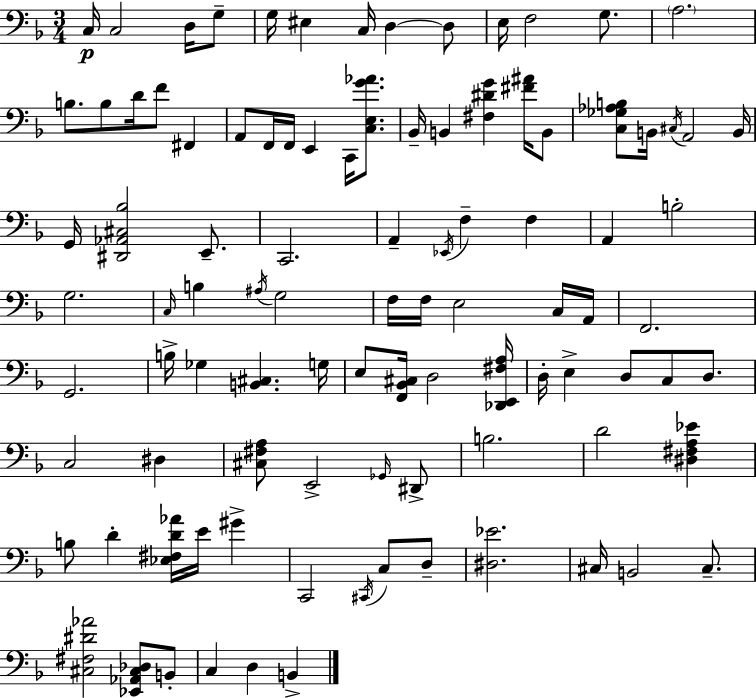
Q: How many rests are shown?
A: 0